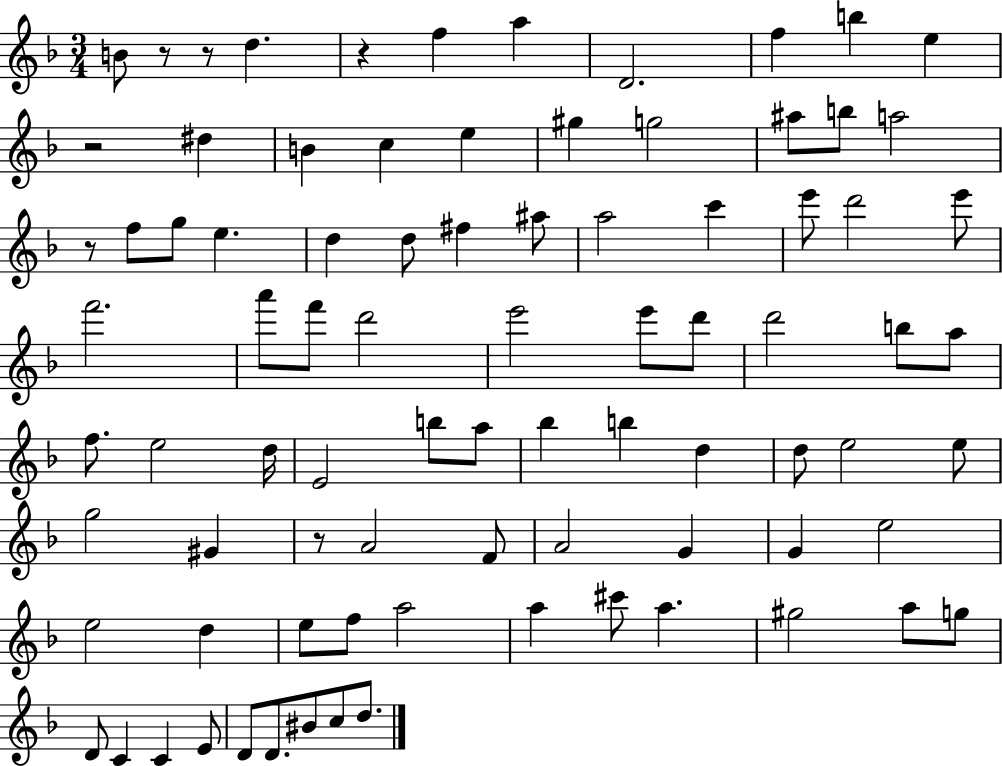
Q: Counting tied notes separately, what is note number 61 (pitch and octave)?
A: D5